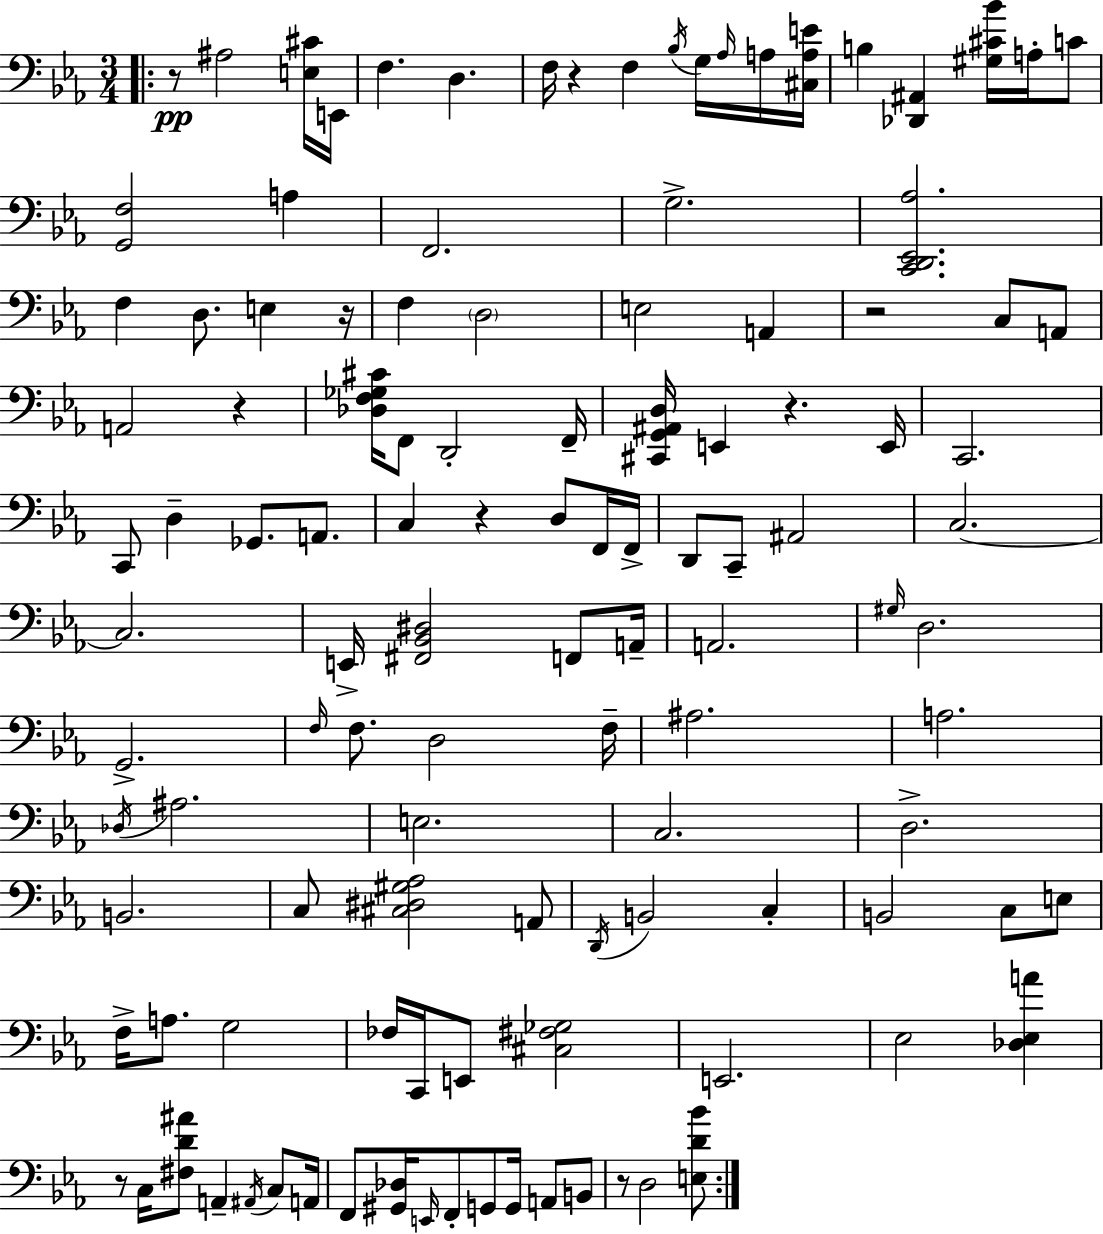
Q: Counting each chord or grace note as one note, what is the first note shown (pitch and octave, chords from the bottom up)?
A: A#3